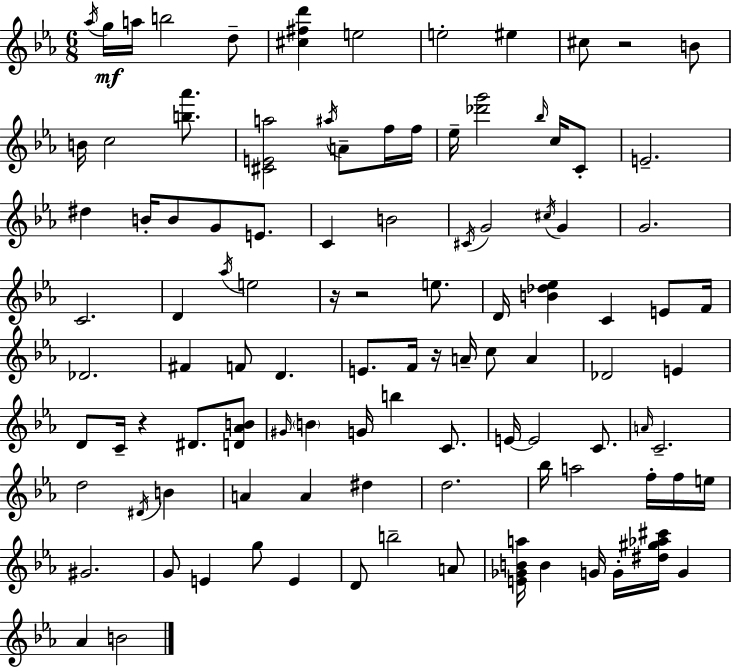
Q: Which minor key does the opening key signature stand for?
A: C minor